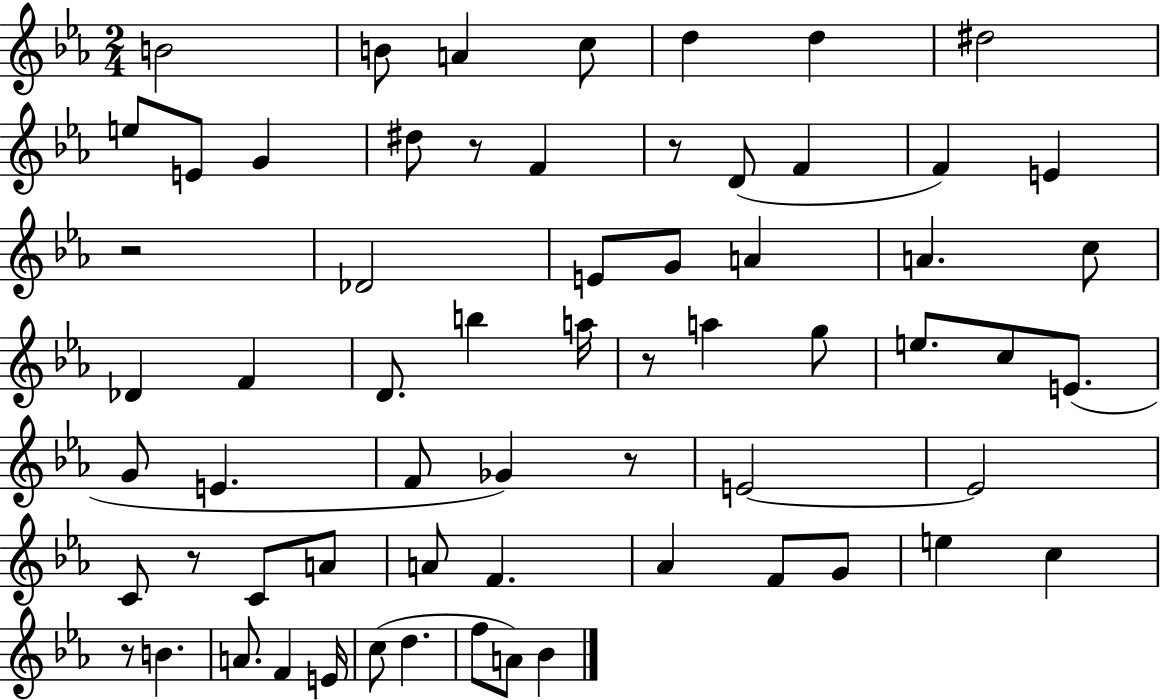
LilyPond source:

{
  \clef treble
  \numericTimeSignature
  \time 2/4
  \key ees \major
  b'2 | b'8 a'4 c''8 | d''4 d''4 | dis''2 | \break e''8 e'8 g'4 | dis''8 r8 f'4 | r8 d'8( f'4 | f'4) e'4 | \break r2 | des'2 | e'8 g'8 a'4 | a'4. c''8 | \break des'4 f'4 | d'8. b''4 a''16 | r8 a''4 g''8 | e''8. c''8 e'8.( | \break g'8 e'4. | f'8 ges'4) r8 | e'2~ | e'2 | \break c'8 r8 c'8 a'8 | a'8 f'4. | aes'4 f'8 g'8 | e''4 c''4 | \break r8 b'4. | a'8. f'4 e'16 | c''8( d''4. | f''8 a'8) bes'4 | \break \bar "|."
}